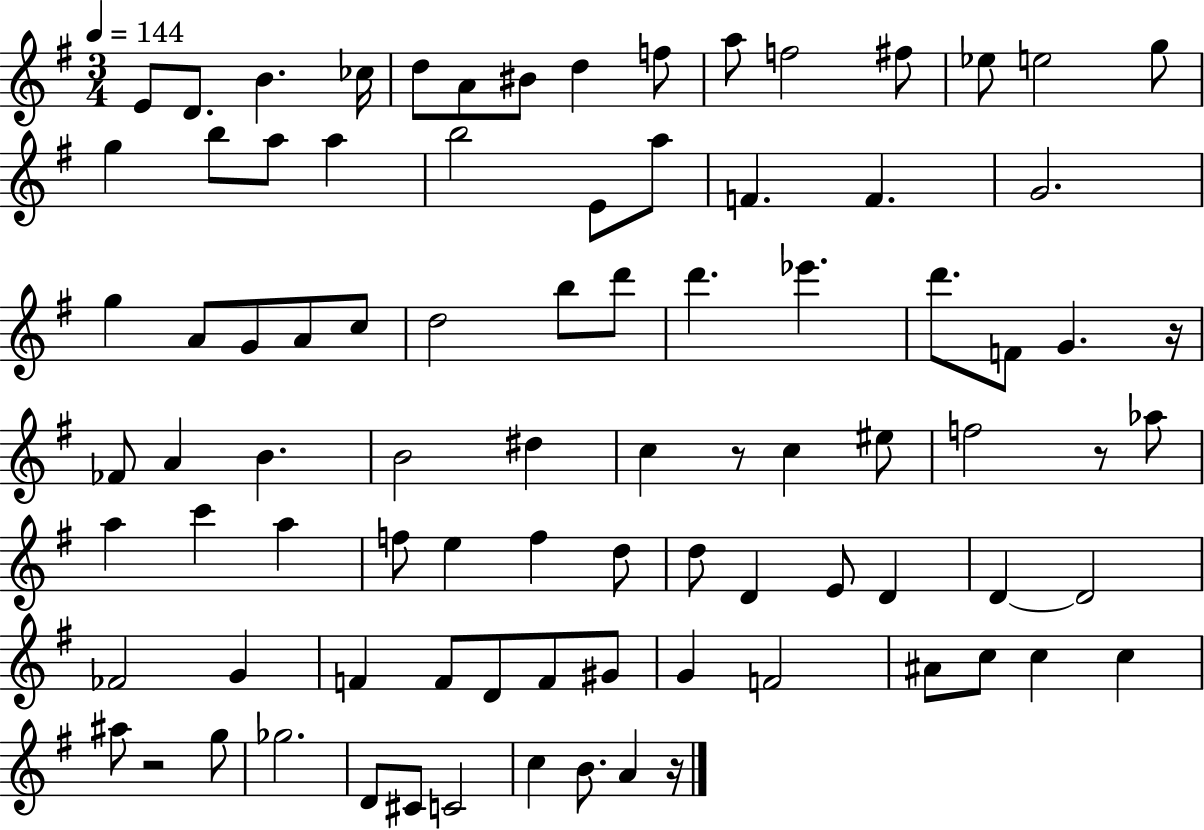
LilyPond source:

{
  \clef treble
  \numericTimeSignature
  \time 3/4
  \key g \major
  \tempo 4 = 144
  e'8 d'8. b'4. ces''16 | d''8 a'8 bis'8 d''4 f''8 | a''8 f''2 fis''8 | ees''8 e''2 g''8 | \break g''4 b''8 a''8 a''4 | b''2 e'8 a''8 | f'4. f'4. | g'2. | \break g''4 a'8 g'8 a'8 c''8 | d''2 b''8 d'''8 | d'''4. ees'''4. | d'''8. f'8 g'4. r16 | \break fes'8 a'4 b'4. | b'2 dis''4 | c''4 r8 c''4 eis''8 | f''2 r8 aes''8 | \break a''4 c'''4 a''4 | f''8 e''4 f''4 d''8 | d''8 d'4 e'8 d'4 | d'4~ d'2 | \break fes'2 g'4 | f'4 f'8 d'8 f'8 gis'8 | g'4 f'2 | ais'8 c''8 c''4 c''4 | \break ais''8 r2 g''8 | ges''2. | d'8 cis'8 c'2 | c''4 b'8. a'4 r16 | \break \bar "|."
}